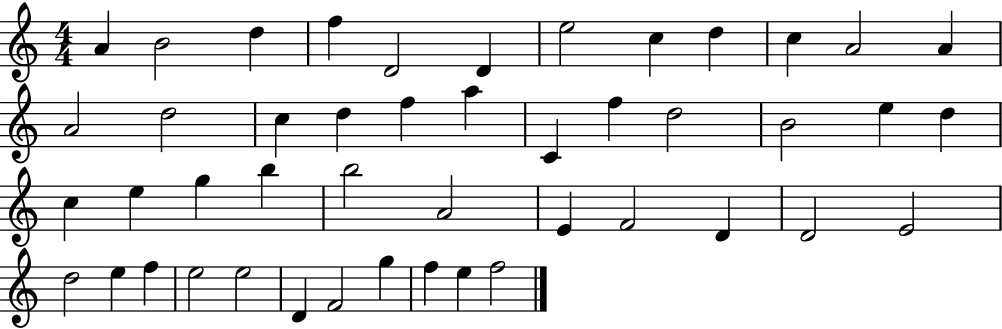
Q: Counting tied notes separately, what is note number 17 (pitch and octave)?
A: F5